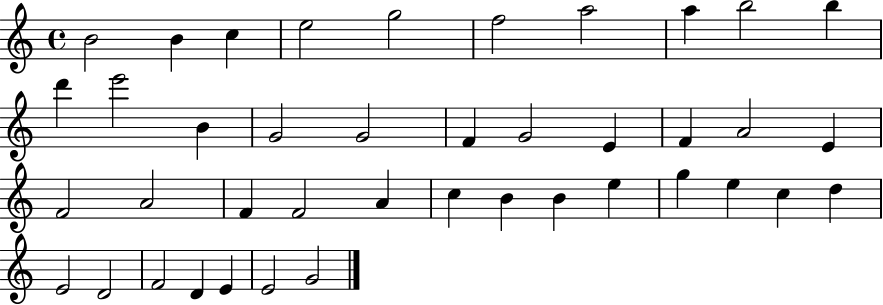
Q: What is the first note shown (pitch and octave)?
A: B4